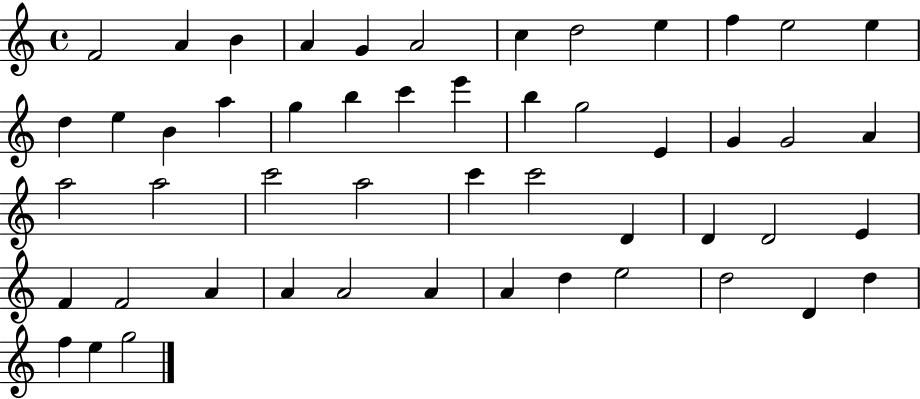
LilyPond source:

{
  \clef treble
  \time 4/4
  \defaultTimeSignature
  \key c \major
  f'2 a'4 b'4 | a'4 g'4 a'2 | c''4 d''2 e''4 | f''4 e''2 e''4 | \break d''4 e''4 b'4 a''4 | g''4 b''4 c'''4 e'''4 | b''4 g''2 e'4 | g'4 g'2 a'4 | \break a''2 a''2 | c'''2 a''2 | c'''4 c'''2 d'4 | d'4 d'2 e'4 | \break f'4 f'2 a'4 | a'4 a'2 a'4 | a'4 d''4 e''2 | d''2 d'4 d''4 | \break f''4 e''4 g''2 | \bar "|."
}